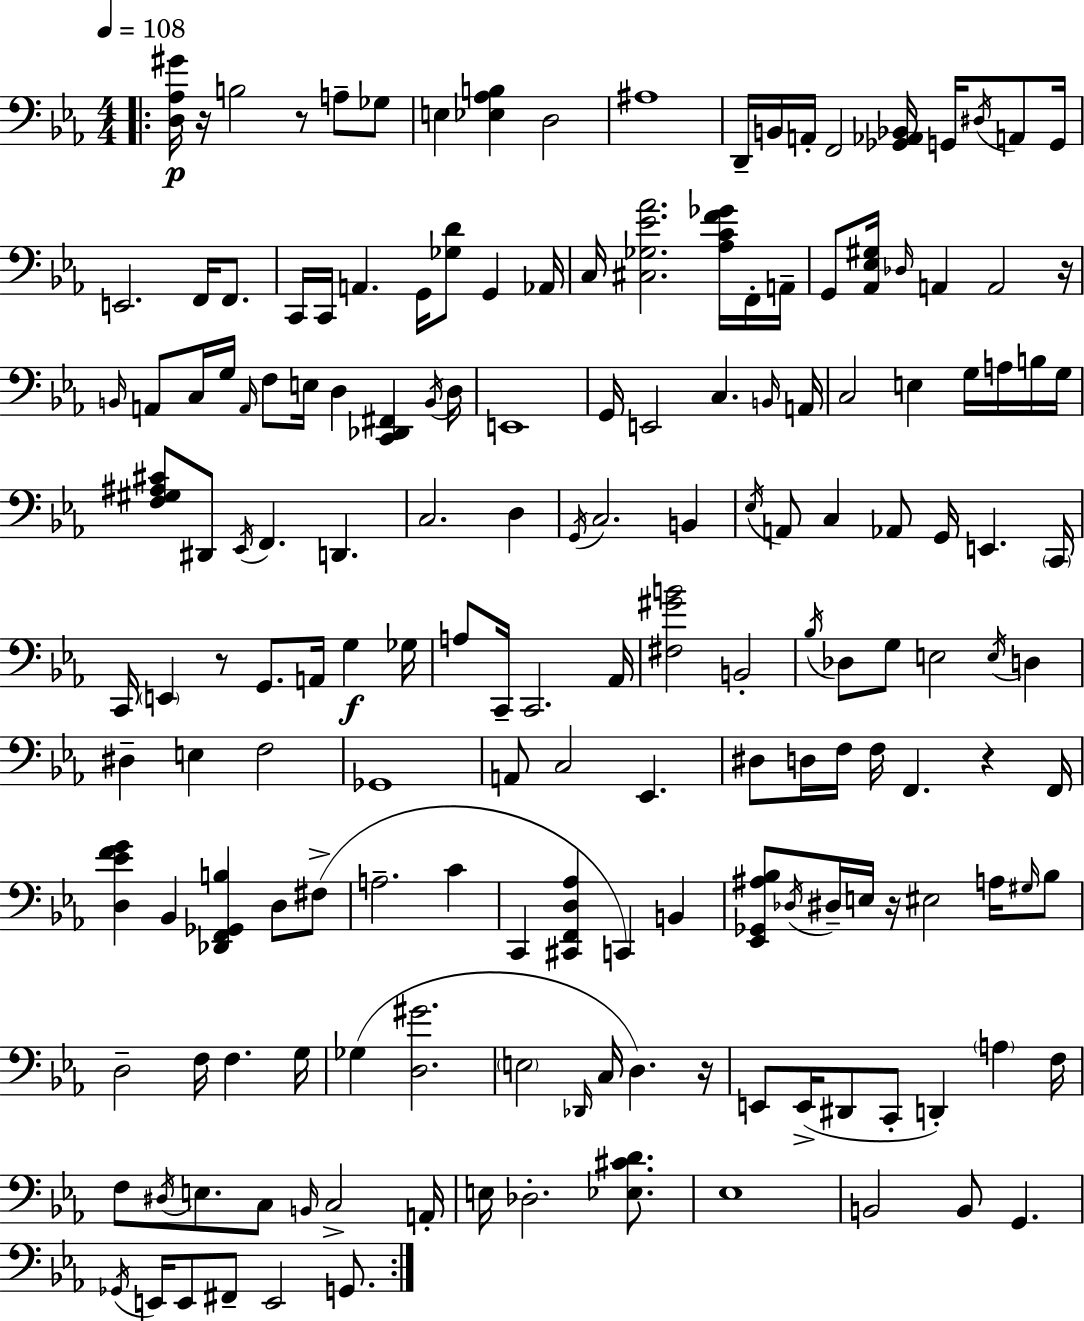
X:1
T:
M:4/4
L:1/8
Q:1/4=108
K:Cm clef=bass
|: !p![D,A,^G]/2 z/2 =B,4 z !tenuto!=A, _G, | =E,2 [_E,A,=B,]2 D,4 | ^A,8 | !tenuto!D,,/2 =B,,/2 .=A,,/2 F,,4 [_G,,_A,,_B,,]/2 =G,,/2 {/^D,/2} =A,, =G,,/2 |
=E,,6 F,,/2 F,,3/2 | C,,/2 C,,/2 =A,,3 G,,/2 [_G,D] =G,,2 _A,,/2 | C,/2 [^C,_G,EA]6 [A,=CF_G]/2 .F,,/2 !tenuto!=A,,/2 | G,, [A,,E,^G,]/2 {_D,/2} =A,,2 =A,,4 z/2 |
{=B,,/2} =A,, C,/2 G,/2 {=A,,/2} F, =E,/2 D,2 [C,,_D,,^F,,]2 {/=B,,/2} =D,/2 | =E,,8 | G,,/2 =E,,4 C,3 {=B,,/2} =A,,/2 | C,4 =E,2 G,/2 =A,/2 =B,/2 G,/2 |
[F,^G,^A,^C] ^D,, {/E,,/2} F,,3 =D,,3 | C,6 D,2 | {/G,,/2} C,6 =B,,2 | {/E,/2} =A,, C,2 _A,, G,,/2 =E,,3 C,,/2 |
C,,/2 =E,,2 z G,,3/2 =A,,/2 !f!G,2 _G,/2 | =A, !tenuto!C,,/2 C,,6 _A,,/2 | [^F,^G=B]4 .=B,,4 | {/B,/2} _D, G, =E,4 {/=E,/2} =D,2 |
!tenuto!^D,2 =E,2 F,4 | _G,,8 | =A,, C,4 E,,3 | ^D, =D,/2 F,/2 F,/2 F,,3 z2 F,,/2 |
[D,EFG]2 B,,2 [_D,,F,,_G,,=B,]2 =D, (!accent!^F, | !tenuto!=A,6 C2 | C,,2 [^C,,F,,D,A,]2 =C,,2) =B,,2 | [E,,_G,,^A,B,] {/_D,/2} !tenuto!^D,/2 =E,/2 z/2 ^E,4 =A,/2 {^G,/2} B, |
!tenuto!D,4 F,/2 F,3 G,/2 | (_G,2 [D,^G]6 | =E,4 {_D,,/2} C,/2 =D,3) z/2 | =E,, (!accent!=E,,/2 ^D,, .C,, .=D,,2) =A,2 F,/2 |
F, {/^D,/2} =E,3/2 C, {=B,,/2} !accent!C,4 .=A,,/2 | =E,/2 ._D,6 [_E,^C=D]3/2 | E,8 | =B,,4 =B,, G,,3 |
{/_G,,/2} =E,,/2 =E,, !tenuto!^F,, =E,,4 =G,,3/2 :|